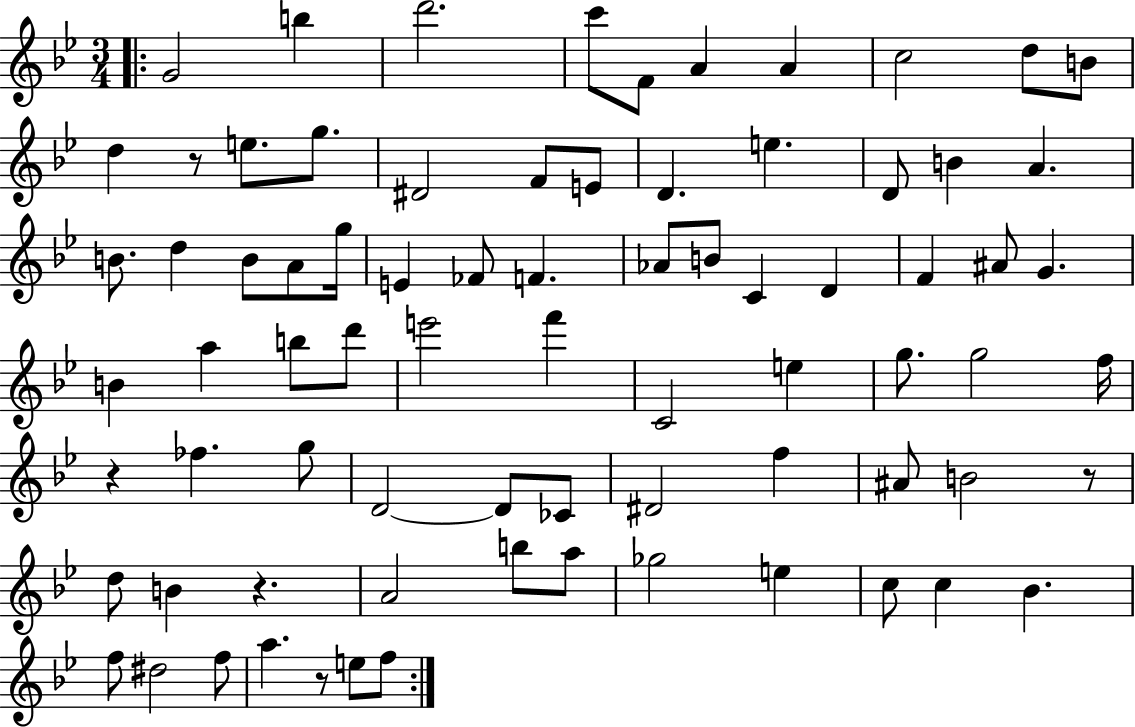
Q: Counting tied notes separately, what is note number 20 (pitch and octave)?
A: B4